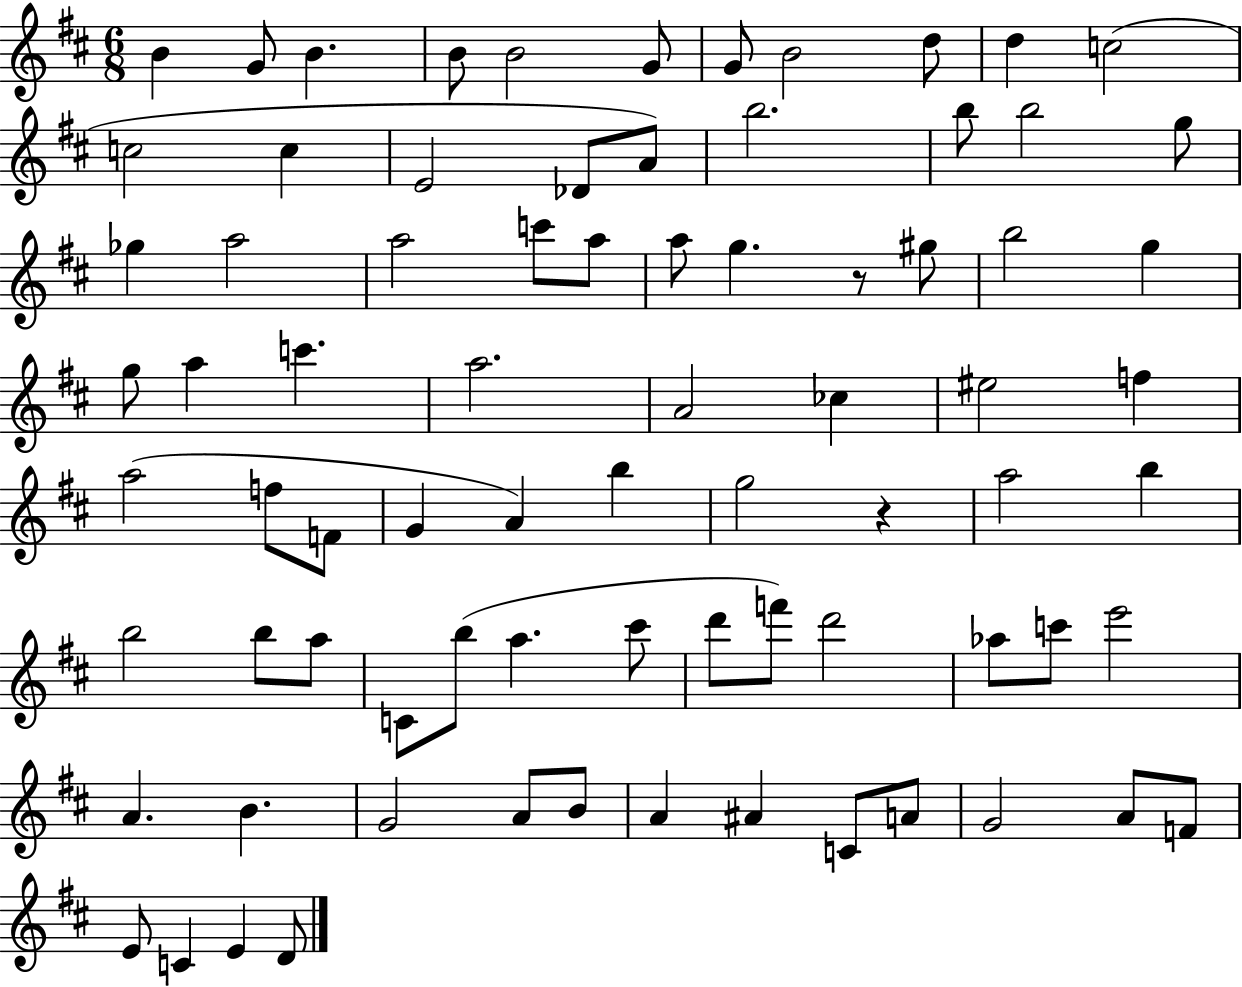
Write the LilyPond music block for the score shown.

{
  \clef treble
  \numericTimeSignature
  \time 6/8
  \key d \major
  b'4 g'8 b'4. | b'8 b'2 g'8 | g'8 b'2 d''8 | d''4 c''2( | \break c''2 c''4 | e'2 des'8 a'8) | b''2. | b''8 b''2 g''8 | \break ges''4 a''2 | a''2 c'''8 a''8 | a''8 g''4. r8 gis''8 | b''2 g''4 | \break g''8 a''4 c'''4. | a''2. | a'2 ces''4 | eis''2 f''4 | \break a''2( f''8 f'8 | g'4 a'4) b''4 | g''2 r4 | a''2 b''4 | \break b''2 b''8 a''8 | c'8 b''8( a''4. cis'''8 | d'''8 f'''8) d'''2 | aes''8 c'''8 e'''2 | \break a'4. b'4. | g'2 a'8 b'8 | a'4 ais'4 c'8 a'8 | g'2 a'8 f'8 | \break e'8 c'4 e'4 d'8 | \bar "|."
}